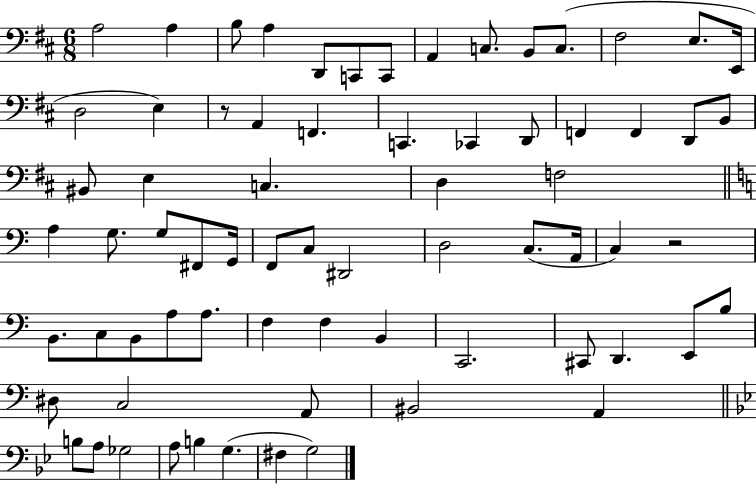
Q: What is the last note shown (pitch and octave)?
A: G3